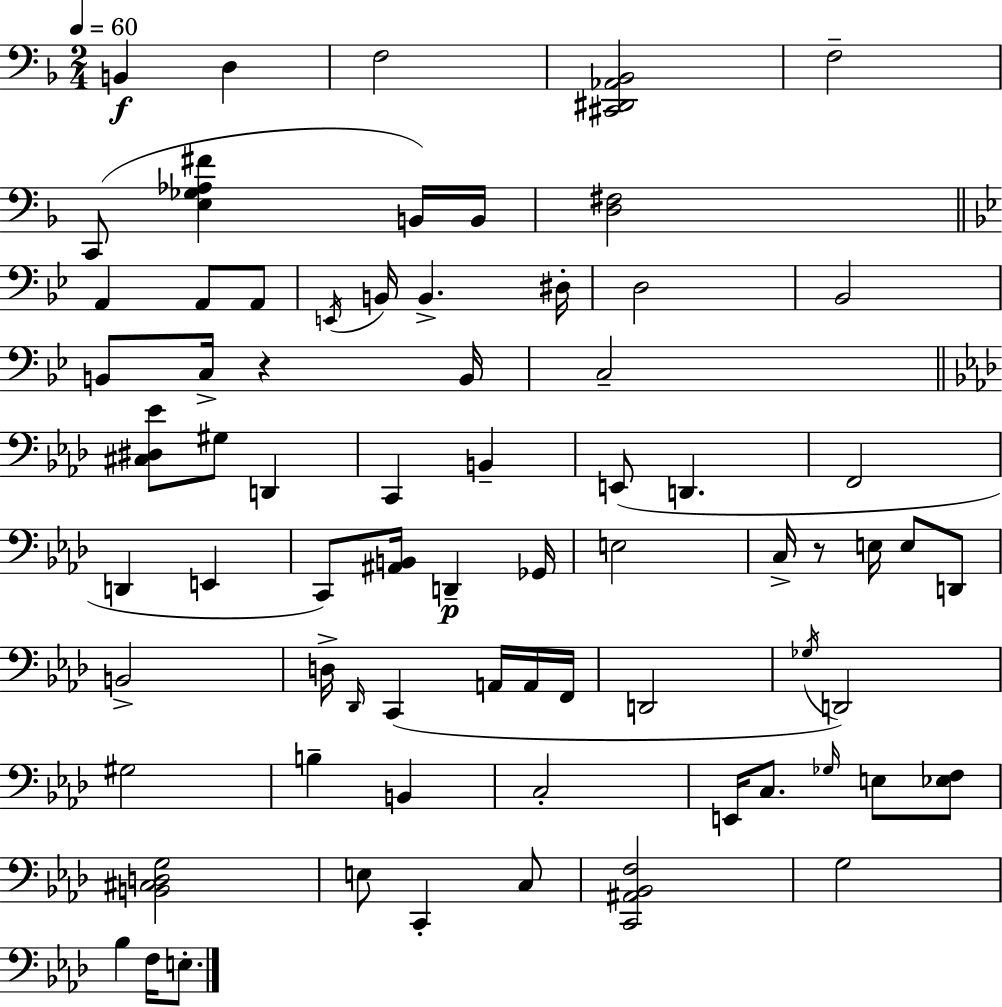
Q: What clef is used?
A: bass